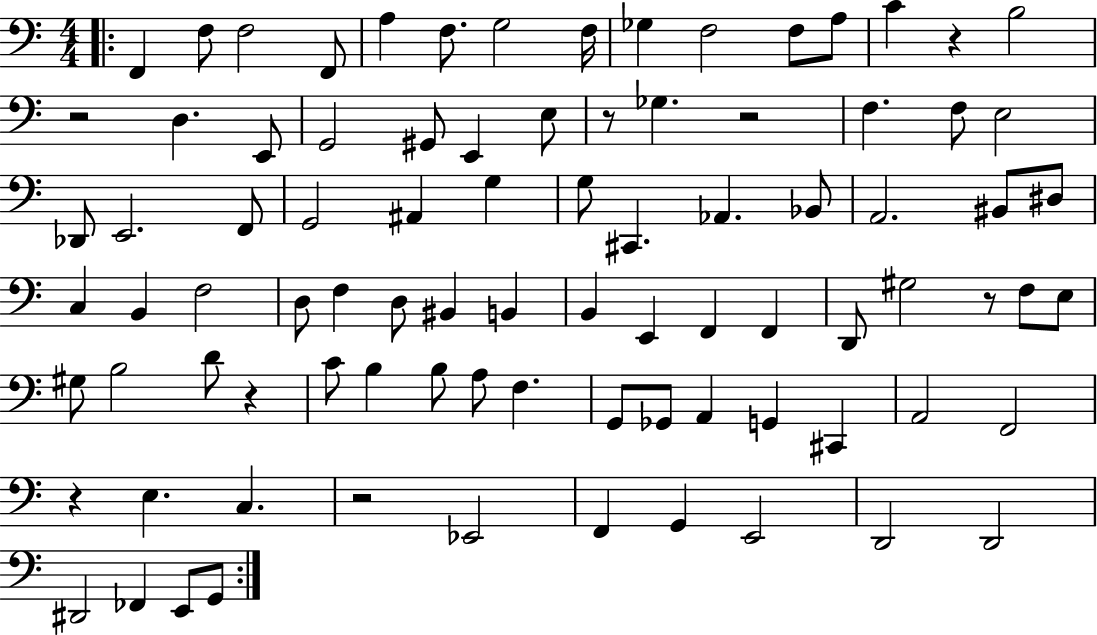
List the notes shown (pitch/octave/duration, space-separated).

F2/q F3/e F3/h F2/e A3/q F3/e. G3/h F3/s Gb3/q F3/h F3/e A3/e C4/q R/q B3/h R/h D3/q. E2/e G2/h G#2/e E2/q E3/e R/e Gb3/q. R/h F3/q. F3/e E3/h Db2/e E2/h. F2/e G2/h A#2/q G3/q G3/e C#2/q. Ab2/q. Bb2/e A2/h. B#2/e D#3/e C3/q B2/q F3/h D3/e F3/q D3/e B#2/q B2/q B2/q E2/q F2/q F2/q D2/e G#3/h R/e F3/e E3/e G#3/e B3/h D4/e R/q C4/e B3/q B3/e A3/e F3/q. G2/e Gb2/e A2/q G2/q C#2/q A2/h F2/h R/q E3/q. C3/q. R/h Eb2/h F2/q G2/q E2/h D2/h D2/h D#2/h Fb2/q E2/e G2/e